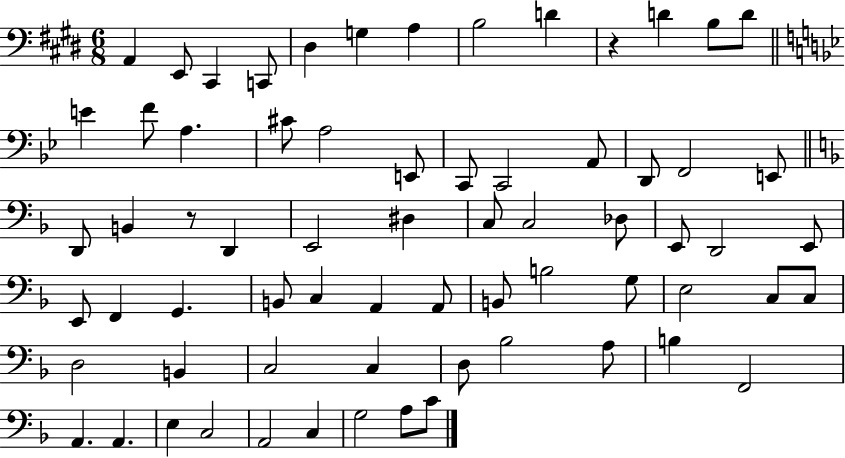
A2/q E2/e C#2/q C2/e D#3/q G3/q A3/q B3/h D4/q R/q D4/q B3/e D4/e E4/q F4/e A3/q. C#4/e A3/h E2/e C2/e C2/h A2/e D2/e F2/h E2/e D2/e B2/q R/e D2/q E2/h D#3/q C3/e C3/h Db3/e E2/e D2/h E2/e E2/e F2/q G2/q. B2/e C3/q A2/q A2/e B2/e B3/h G3/e E3/h C3/e C3/e D3/h B2/q C3/h C3/q D3/e Bb3/h A3/e B3/q F2/h A2/q. A2/q. E3/q C3/h A2/h C3/q G3/h A3/e C4/e